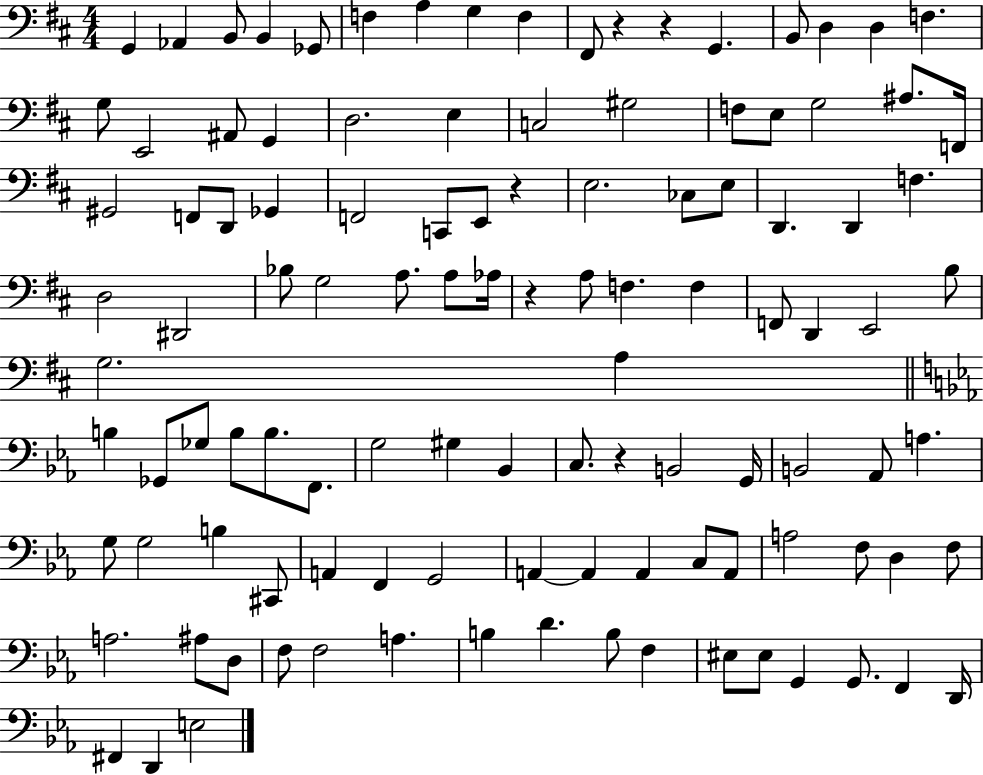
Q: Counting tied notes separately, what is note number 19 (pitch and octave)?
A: G2